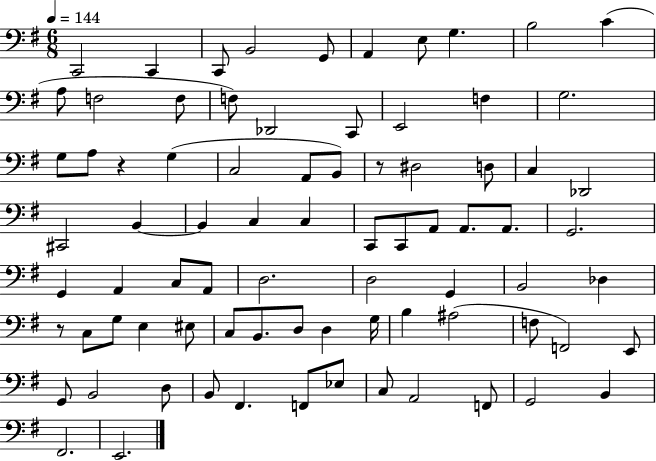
X:1
T:
M:6/8
L:1/8
Q:1/4=144
K:G clef=bass
C,,4 C,,2 | C,, B,,4 G,, | A,,2 E, G,3 | B,4 (C2 |
A, =F,4 =F, | =F,) _D,,4 C,, | E,,4 =F,2 | G,6 |
G, A, z2 (G,2 | C,4 A,, B,,) | z ^D,4 =D, | C,2 _D,,4 |
^C,,4 B,,2- | B,,2 C,2 C,2 | C,, C,, A,, A,,3/2 A,,3/2 | G,,6 |
G,,2 A,,2 C, A,, | D,6 | D,4 G,,2 | B,,4 _D,2 |
z C, G, E,2 ^E, | C, B,,3/2 D, D,2 G,/2 | B,2 (^A,4 | =F, =F,,4) E,, |
G,, B,,4 D, | B,, F,,3 =F,, _E, | C, A,,4 =F,, | G,,4 B,,2 |
F,,6 | E,,6 |]